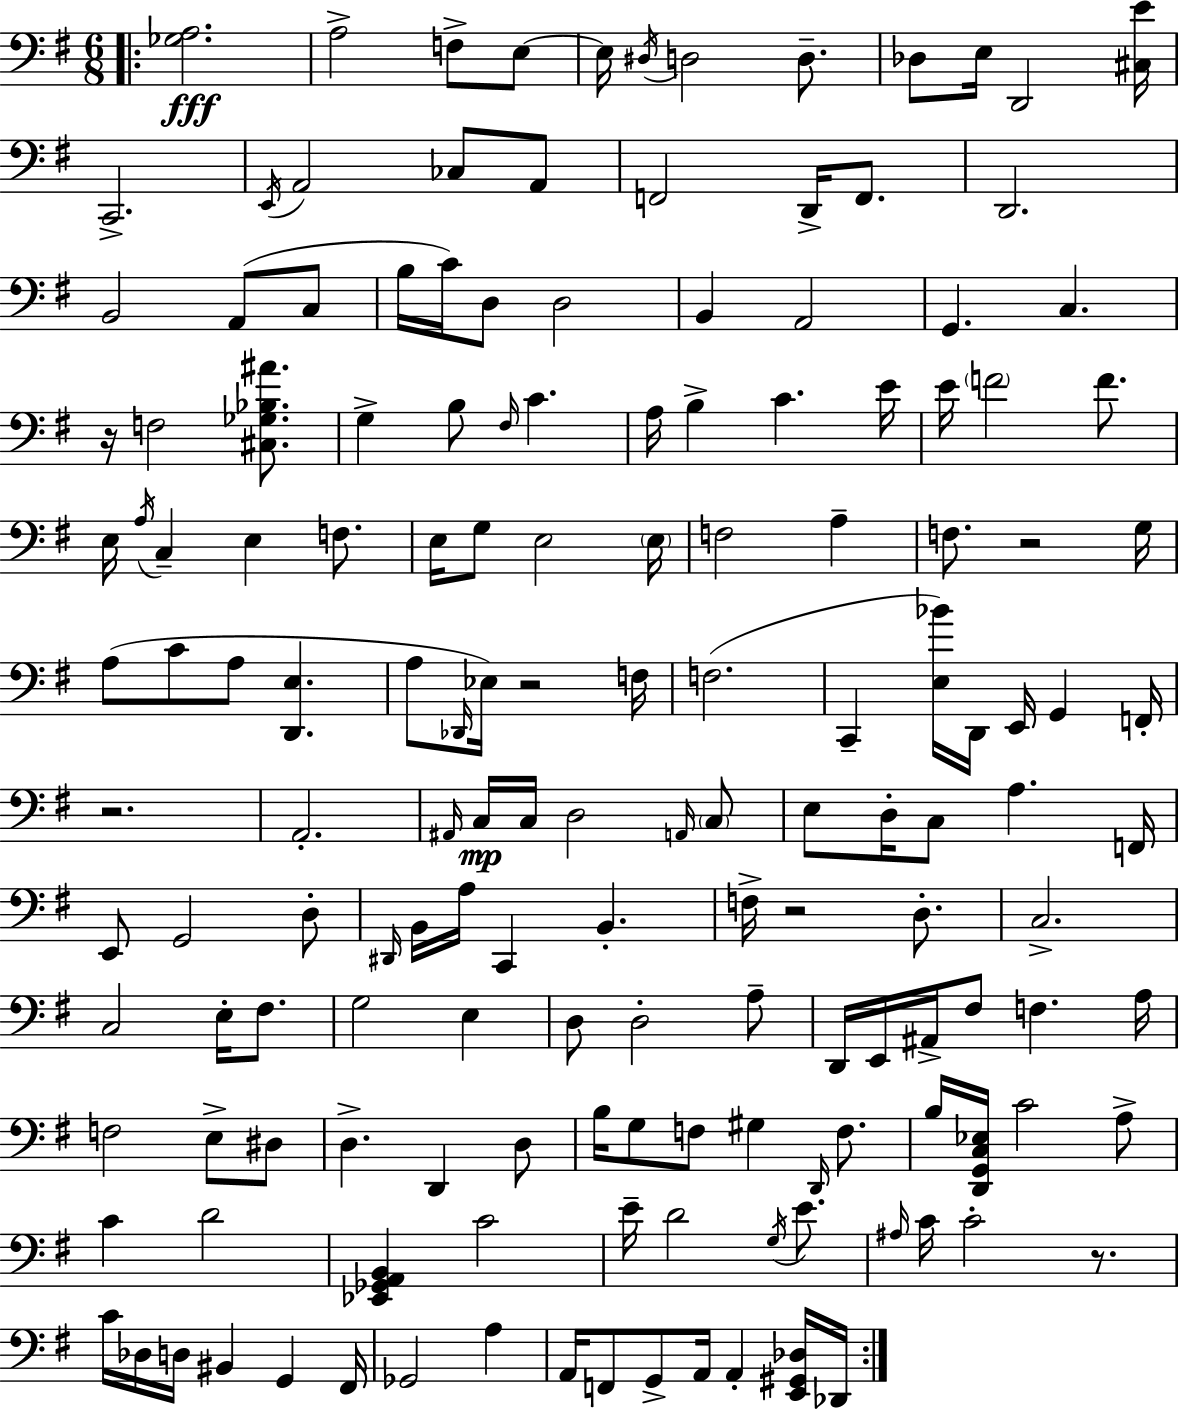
{
  \clef bass
  \numericTimeSignature
  \time 6/8
  \key g \major
  \repeat volta 2 { \bar ".|:" <ges a>2.\fff | a2-> f8-> e8~ | e16 \acciaccatura { dis16 } d2 d8.-- | des8 e16 d,2 <cis e'>16 | \break c,2.-> | \acciaccatura { e,16 } a,2 ces8 a,8 | f,2 d,16-> f,8. | d,2. | \break b,2 a,8( c8 | b16 c'16) d8 d2 | b,4 a,2 | g,4. c4. | \break r16 f2 <cis ges bes ais'>8. | g4-> b8 \grace { fis16 } c'4. | a16 b4-> c'4. e'16 | e'16 \parenthesize f'2 f'8. | \break e16 \acciaccatura { a16 } c4-- e4 f8. | e16 g8 e2 \parenthesize e16 | f2 a4-- | f8. r2 g16 | \break a8( c'8 a8 <d, e>4. | a8 \grace { des,16 }) ees16 r2 f16 | f2.( | c,4-- <e bes'>16) d,16 e,16 g,4 f,16-. | \break r2. | a,2.-. | \grace { ais,16 } c16\mp c16 d2 \grace { a,16 } \parenthesize c8 | e8 d16-. c8 a4. f,16 | \break e,8 g,2 d8-. | \grace { dis,16 } b,16 a16 c,4 b,4.-. | f16-> r2 d8.-. | c2.-> | \break c2 e16-. fis8. | g2 e4 | d8 d2-. a8-- | d,16 e,16 ais,16-> fis8 f4. a16 | \break f2 e8-> dis8 | d4.-> d,4 d8 | b16 g8 f8 gis4 \grace { d,16 } f8. | b16 <d, g, c ees>16 c'2 a8-> | \break c'4 d'2 | <ees, ges, a, b,>4 c'2 | e'16-- d'2 \acciaccatura { g16 } e'8. | \grace { ais16 } c'16 c'2-. r8. | \break c'16 des16 d16 bis,4 g,4 fis,16 | ges,2 a4 | a,16 f,8 g,8-> a,16 a,4-. <e, gis, des>16 des,16 | }
}